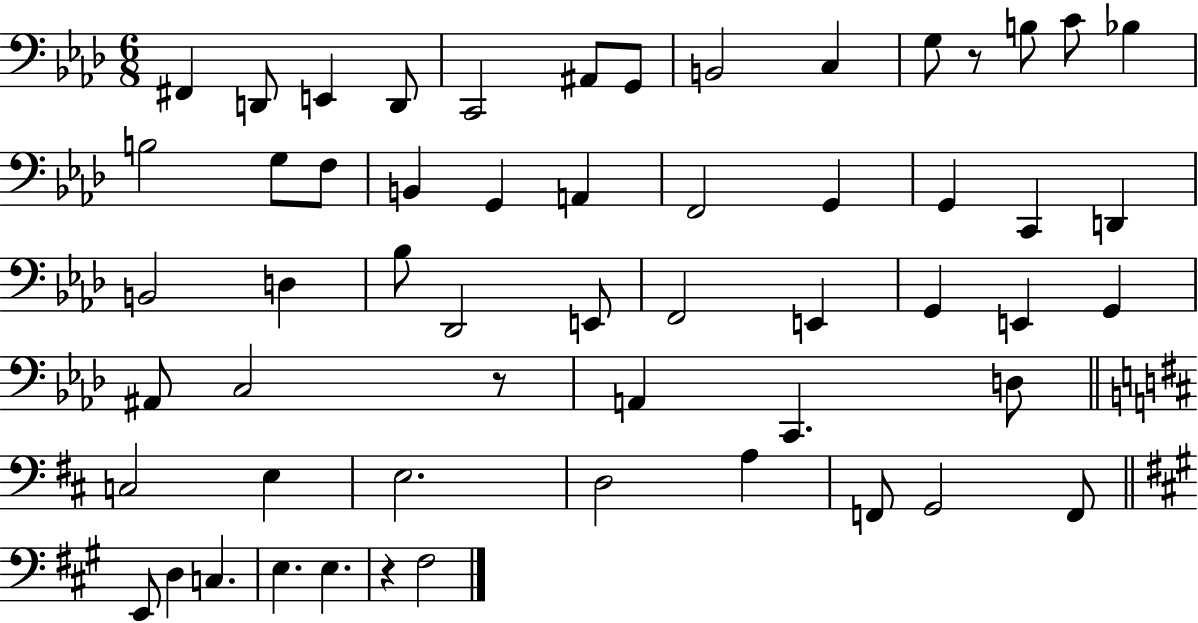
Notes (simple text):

F#2/q D2/e E2/q D2/e C2/h A#2/e G2/e B2/h C3/q G3/e R/e B3/e C4/e Bb3/q B3/h G3/e F3/e B2/q G2/q A2/q F2/h G2/q G2/q C2/q D2/q B2/h D3/q Bb3/e Db2/h E2/e F2/h E2/q G2/q E2/q G2/q A#2/e C3/h R/e A2/q C2/q. D3/e C3/h E3/q E3/h. D3/h A3/q F2/e G2/h F2/e E2/e D3/q C3/q. E3/q. E3/q. R/q F#3/h